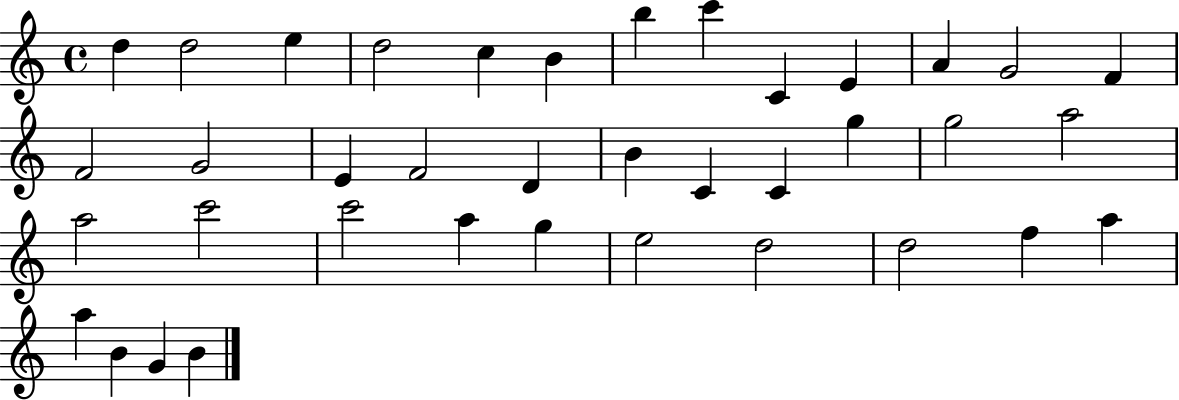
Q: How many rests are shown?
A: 0